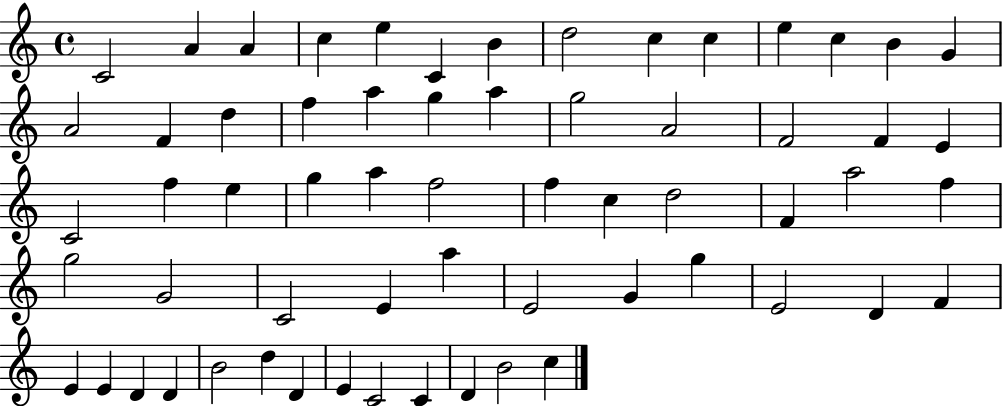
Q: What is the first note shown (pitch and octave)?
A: C4